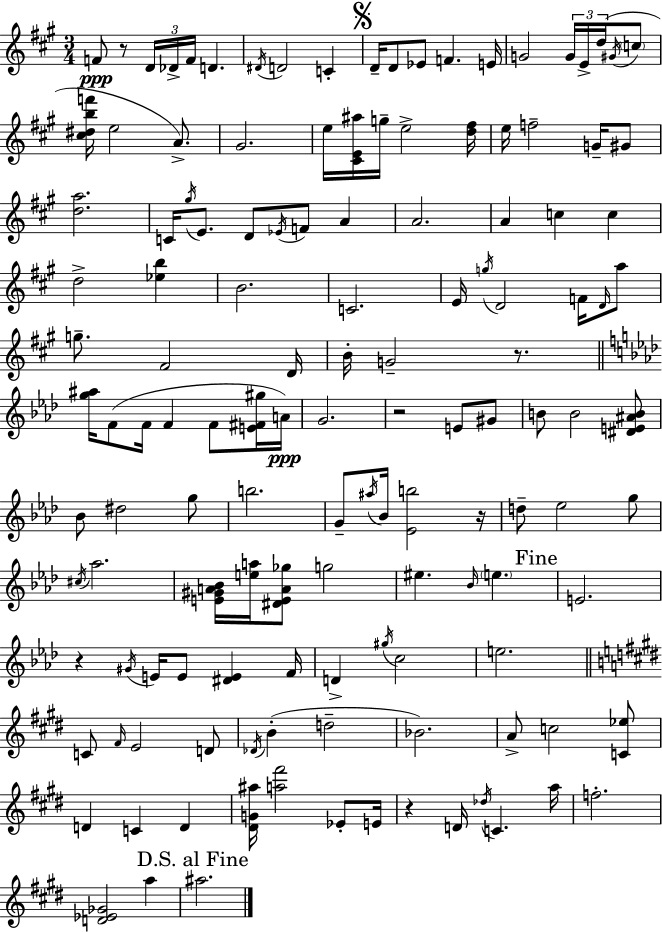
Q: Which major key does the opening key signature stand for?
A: A major